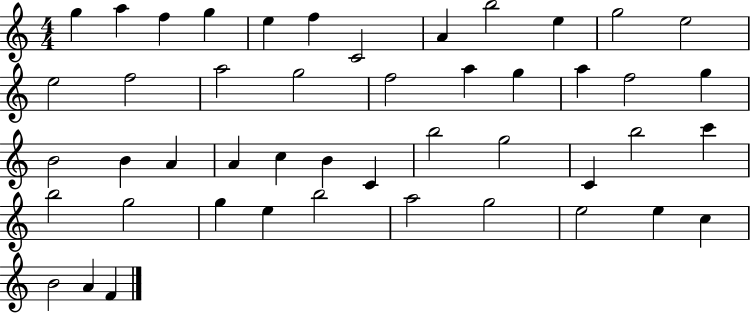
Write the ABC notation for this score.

X:1
T:
M:4/4
L:1/8
K:C
g2 a2 f2 g2 | e2 f2 C4 | A2 b4 e2 | g4 e4 |
e4 f4 | a4 g4 | f4 a2 g2 | a2 f4 g2 |
B4 B2 A2 | A2 c2 B2 C2 | b4 g4 | C2 b4 c'2 |
b4 g4 | g2 e2 b4 | a4 g4 | e4 e2 c2 |
B4 A2 F2 |]